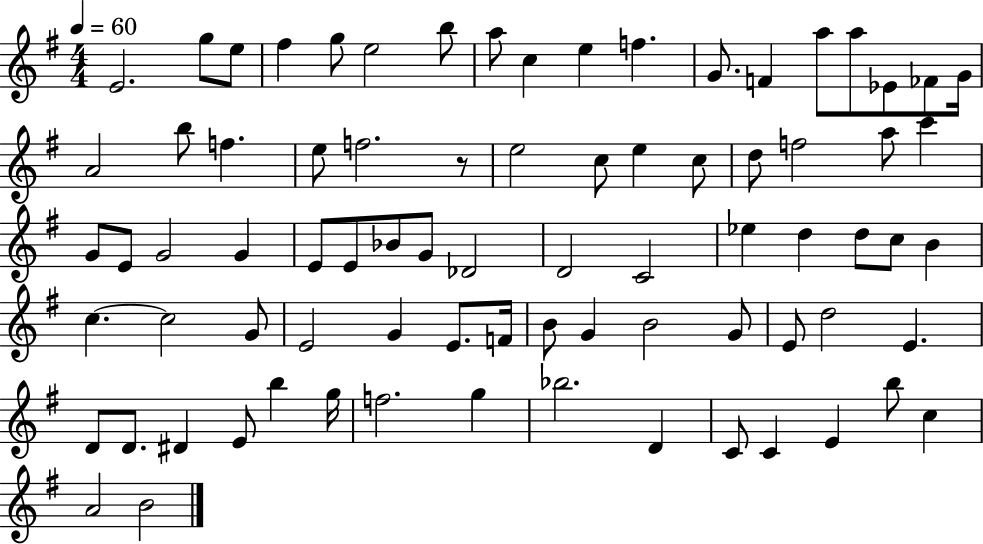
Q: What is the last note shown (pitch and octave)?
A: B4